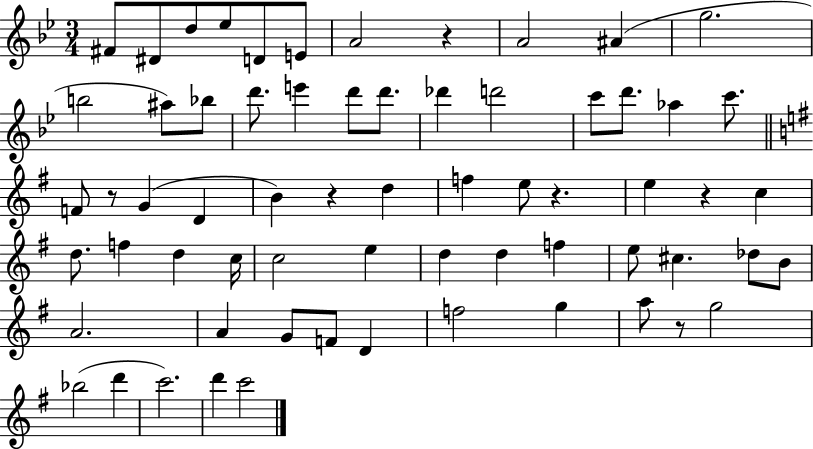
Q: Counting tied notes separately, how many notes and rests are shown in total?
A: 65